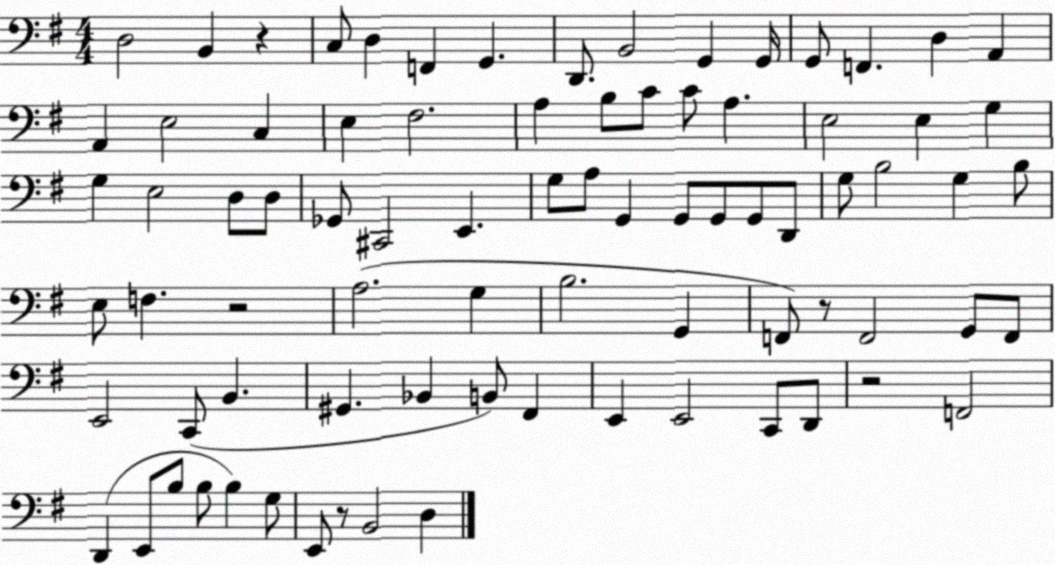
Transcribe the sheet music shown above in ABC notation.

X:1
T:
M:4/4
L:1/8
K:G clef=bass
D,4 B,,2 z2 | C, D,2 =F,,2 G,,3 | D,,3/2 B,,4 G,,2 G,,/2 | G,, =F,,3 D,2 A,,2 |
A,,2 E,4 C,2 | E,2 F,6 | A,2 B, C C A,3 | E,4 E,2 G,2 |
G,2 E,4 D, D, | _G,, ^C,,4 E,,3 | G, A, G,,2 G,, G,, G,, D,, | G, B,4 G,2 B, |
E, =F,3 z4 | (A,6 G,2 | B,6 G,,2 | =F,,) z =F,,4 G,, =F,, |
E,,4 (C,, B,,3 | ^G,,3 _B,,2 =B,,) F,,2 | E,,2 E,,4 C,, D,, | z4 =F,,4 |
(D,,2 E,, B, B, B,2) G, | E,, z B,,4 D,2 |]